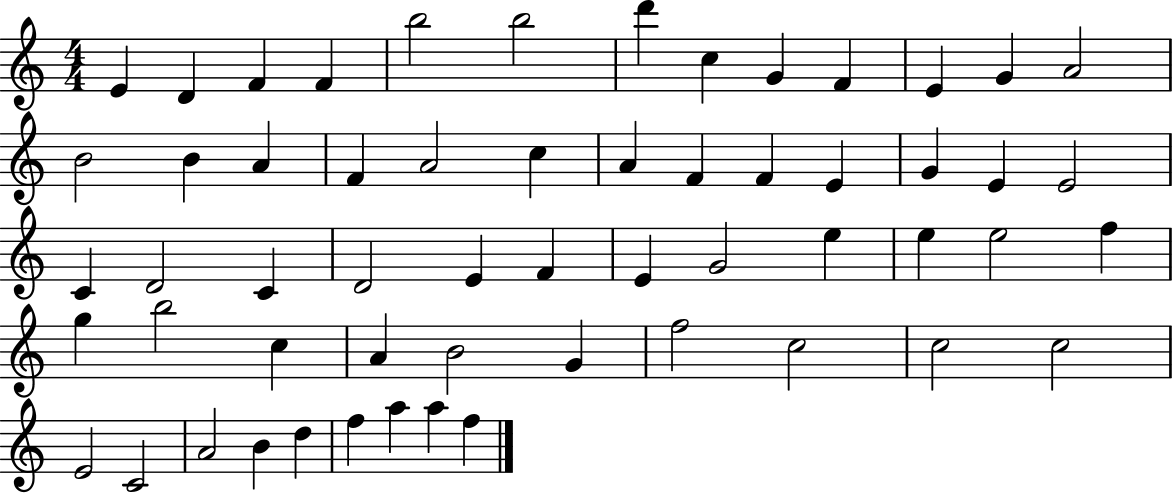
X:1
T:
M:4/4
L:1/8
K:C
E2 D2 F2 F2 | b4 b4 | d'2 c2 G2 F2 | E2 G2 A4 |
B4 B2 A2 | F2 A4 c2 | A2 F2 F2 E2 | G2 E2 E4 |
C2 D4 C2 | D4 E2 F2 | E2 G4 e2 | e2 e4 f2 |
g2 b4 c2 | A2 B4 G2 | f4 c4 | c4 c4 |
E4 C4 | A4 B2 d2 | f2 a2 a2 f2 |]